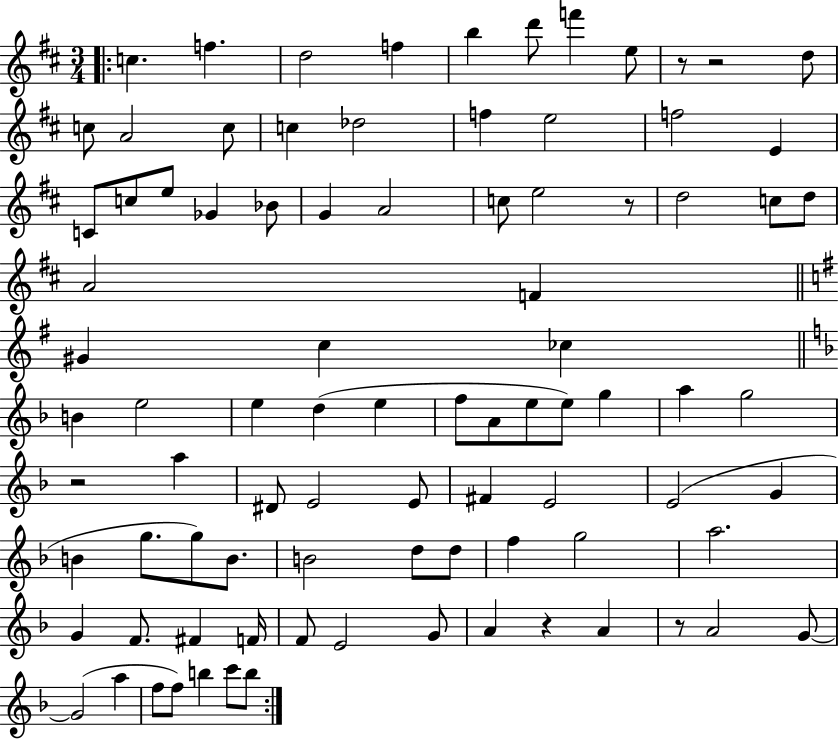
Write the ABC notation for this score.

X:1
T:
M:3/4
L:1/8
K:D
|: =c3 =f3 | d4 =f2 | b2 d' =f'2 e | z z4 d |
=c A4 =c | =c2 _d4 | =f2 e4 | =f4 E2 |
=C =c e _G2 _B | G2 A4 | =c e4 z | d4 =c d |
A4 =F2 ||
K:Em
^G2 c2 _c2 ||
K:F
=B2 e4 | e2 (d2 e2 | f A e e) g2 | a2 g4 |
z4 a2 | ^D E4 E | ^F2 E4 | (E4 G2 |
=B2 g3/2 g) =B3/2 | =B4 d d | f2 g4 | a6 |
G2 F3/2 ^F2 =F/2 | F E4 G | A2 z2 A2 | z A4 G- |
(G4 a2 | f f) =b2 c' =b :|